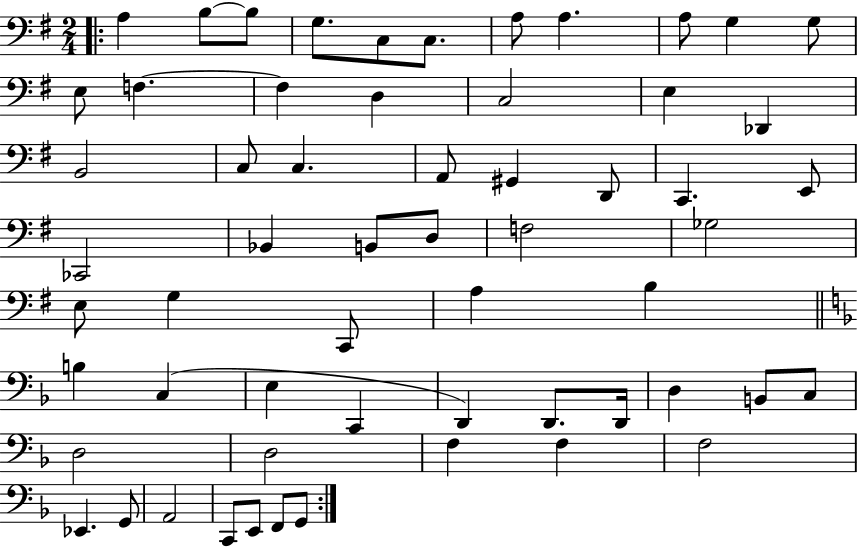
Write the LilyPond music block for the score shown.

{
  \clef bass
  \numericTimeSignature
  \time 2/4
  \key g \major
  \repeat volta 2 { \bar ".|:" a4 b8~ b8 | g8. c8 c8. | a8 a4. | a8 g4 g8 | \break e8 f4.~ | f4 d4 | c2 | e4 des,4 | \break b,2 | c8 c4. | a,8 gis,4 d,8 | c,4. e,8 | \break ces,2 | bes,4 b,8 d8 | f2 | ges2 | \break e8 g4 c,8 | a4 b4 | \bar "||" \break \key d \minor b4 c4( | e4 c,4 | d,4) d,8. d,16 | d4 b,8 c8 | \break d2 | d2 | f4 f4 | f2 | \break ees,4. g,8 | a,2 | c,8 e,8 f,8 g,8 | }
}